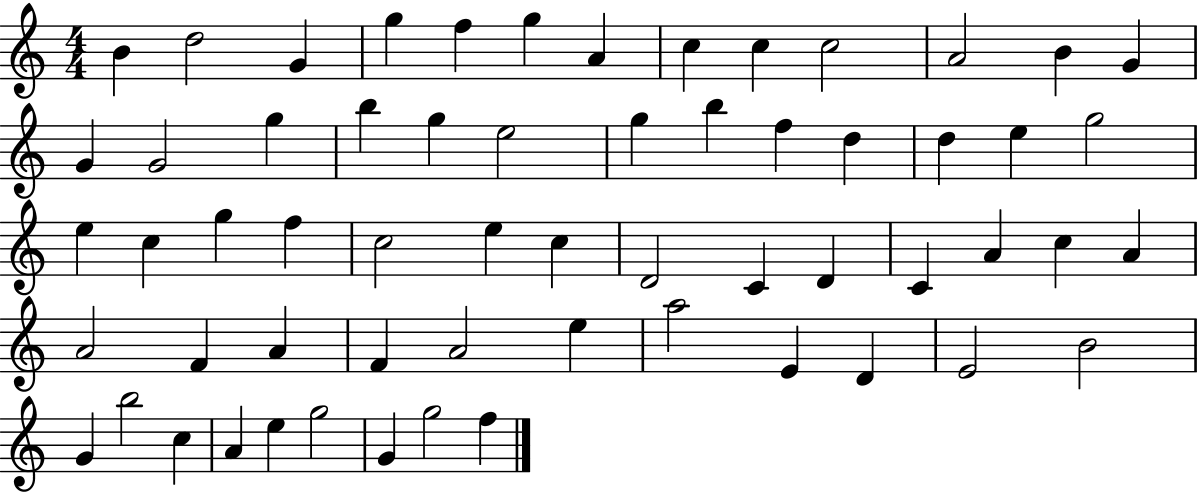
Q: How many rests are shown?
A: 0